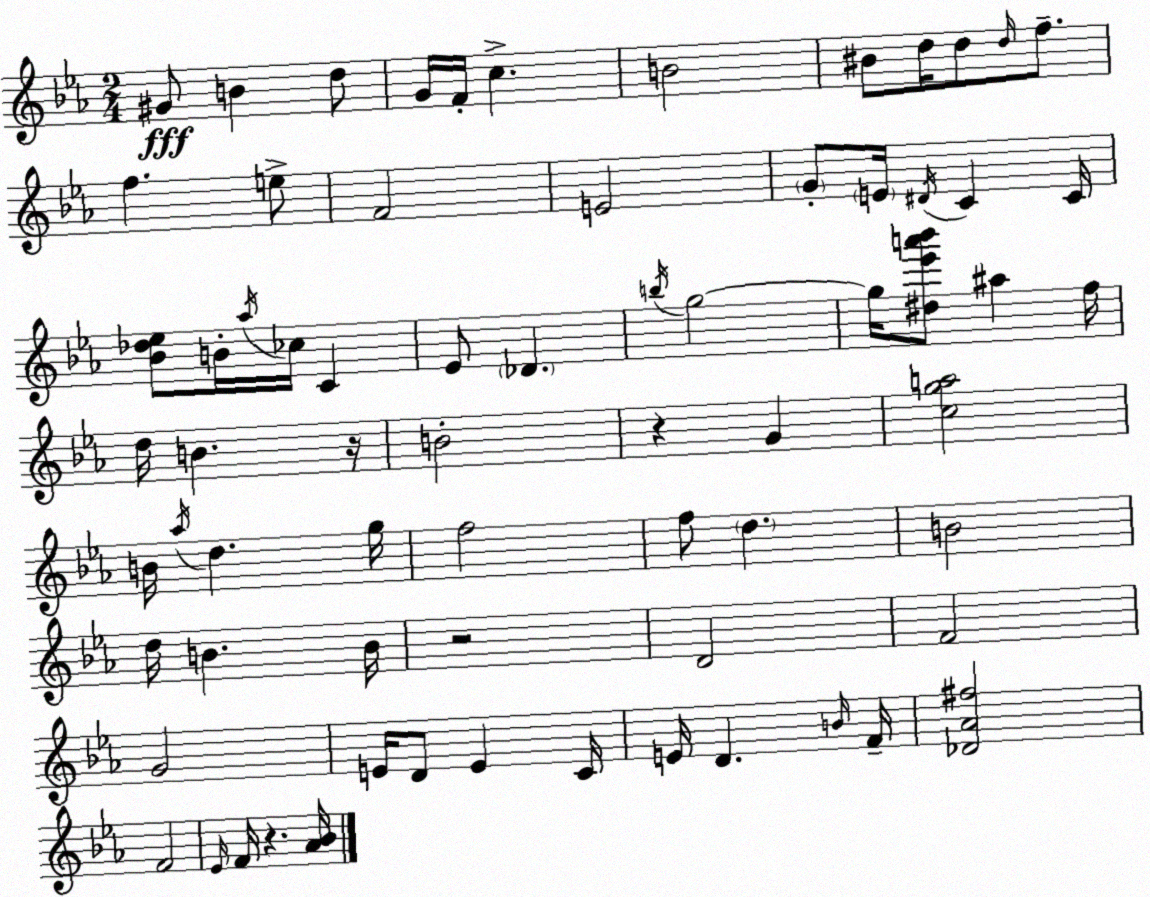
X:1
T:
M:2/4
L:1/8
K:Cm
!fff!^G =B2 d | G/2 .F/2 !accent!c3 | =B4 | ^B d/2 d {d/2} !tenuto!f3/2 |
f3 !accent!=e | F4 | =E4 | .G =E/2 {/^D/2} C2 C/2 |
[B_de] .=B/2 {/a/2} _c/2 =C2 | E _D3 | {/=b/2} g4- | g/2 [^de'=a'b'] ^a2 f/2 |
d/2 =B3 z/2 | .=B4 | z2 G2 | [cg=a]4 |
=B/2 {/a/2} d3 g/2 | f4 | f d3 | =B4 |
d/2 =B3 =B/2 | z4 | D4 | F4 |
G4 | =E/2 D =E2 C/2 | =E/2 D3 {=B/2} !tenuto!F/2 | [_DA^f]4 |
F4 | {E/2} F/2 z3 [AB]/2 |]